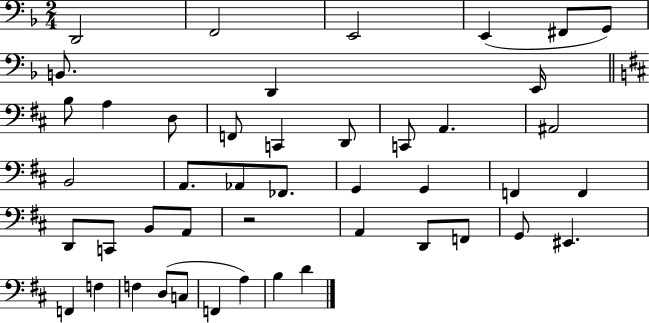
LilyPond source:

{
  \clef bass
  \numericTimeSignature
  \time 2/4
  \key f \major
  d,2 | f,2 | e,2 | e,4( fis,8 g,8) | \break b,8. d,4 e,16 | \bar "||" \break \key d \major b8 a4 d8 | f,8 c,4 d,8 | c,8 a,4. | ais,2 | \break b,2 | a,8. aes,8 fes,8. | g,4 g,4 | f,4 f,4 | \break d,8 c,8 b,8 a,8 | r2 | a,4 d,8 f,8 | g,8 eis,4. | \break f,4 f4 | f4 d8( c8 | f,4 a4) | b4 d'4 | \break \bar "|."
}